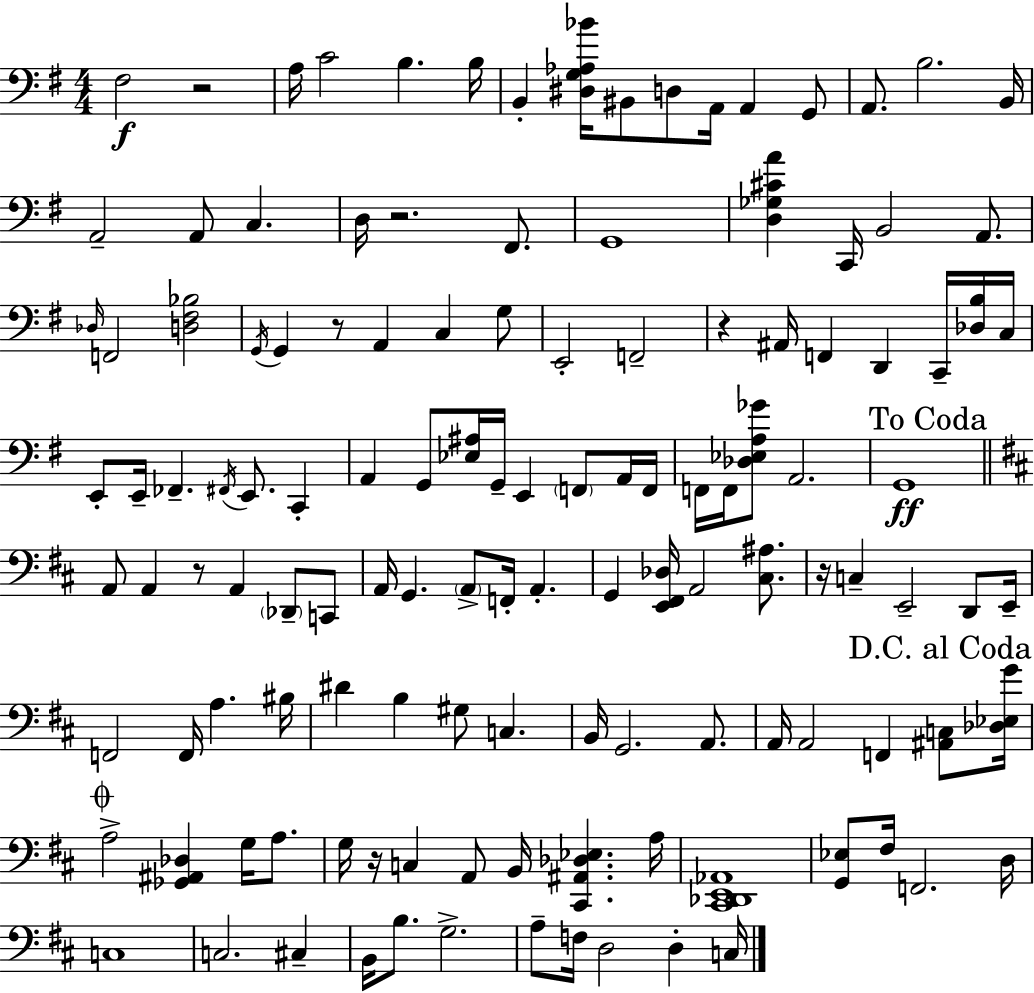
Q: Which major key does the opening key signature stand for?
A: G major